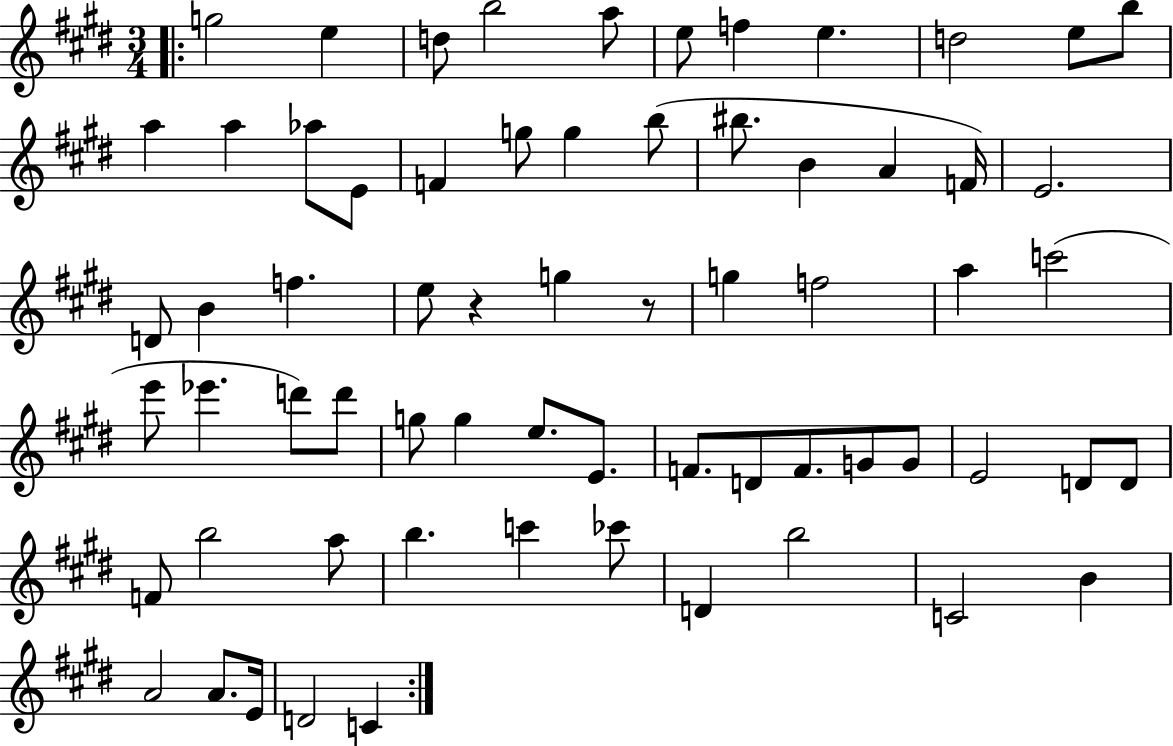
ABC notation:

X:1
T:
M:3/4
L:1/8
K:E
|: =g4 e2 | =d b4 a | e =f2 e3 | =d4 e b |
a2 a2 _a E | =F2 =g =g2 (b | ^b3/2 =B2 A2 =F/2) | E6 |
=D B2 =f3 | e z2 =g2 z | =g2 =f4 | a2 (=c'4 |
e' _e'3 =d') =d' | =g =g2 e3/2 E3/2 | =F3/2 =D =F3/2 =G =G | E4 =D =D |
=F b4 a | b3 =c'2 _c' | =D2 b4 | =C4 B2 |
A4 A3/2 E/2 | =D4 =C2 :|